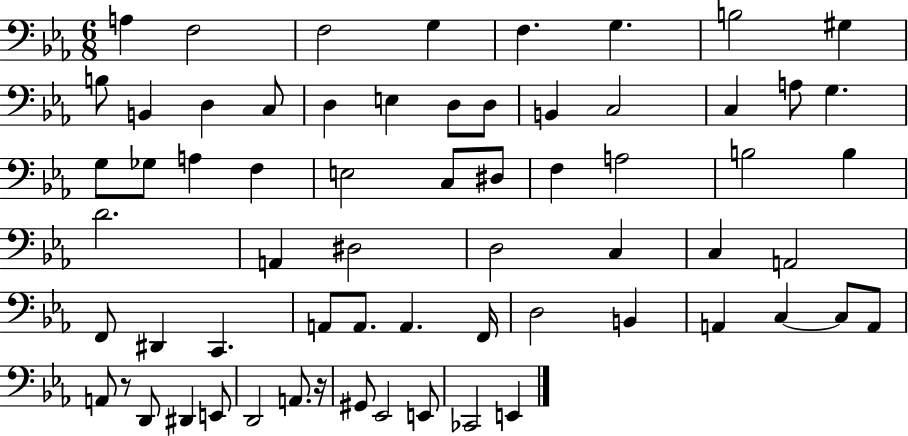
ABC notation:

X:1
T:
M:6/8
L:1/8
K:Eb clef=bass
=A,2 F,4 | F,4 G,2 | F,3 G,3 | =B,4 ^G,2 |
=B, =B,,2 D,2 C, | D,2 =E,2 D, D, | =B,,2 C,4 | C,2 =A, G,3 |
G, _G, =A,2 F,2 | =E,4 C, ^D, | F,2 =A,4 | =B,4 =B,2 |
D6 | =A,,2 ^D,4 | D,4 C,2 | C,2 =A,,4 |
F,, ^D,,2 C,,3 | =A,, =A,,3/2 =A,,3 F,,/2 | D,4 =B,,2 | =A,,2 C,2- C, =A,, |
=A,, z D,, ^D,,2 =E,, | D,,4 =A,,3/2 z/2 | ^G,, E,,4 =E,, | _C,,4 =E,,2 |]